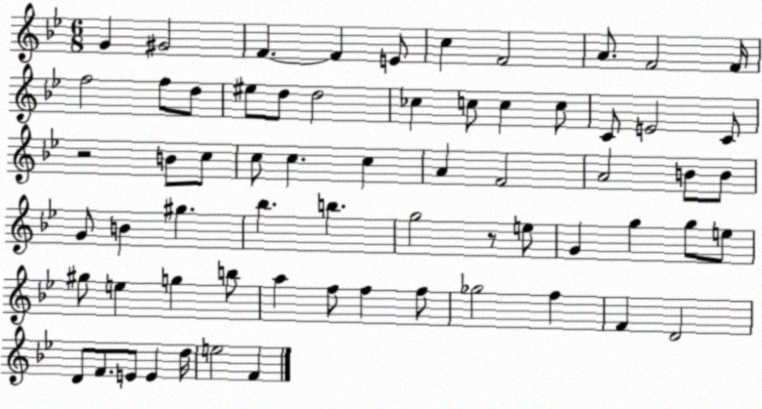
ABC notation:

X:1
T:
M:6/8
L:1/8
K:Bb
G2 ^G4 | F3- F2 =E | c2 F4 | A3/2 F4 F/2 |
f4 f d | ^e d d4 | _c2 =c =c2 =c | C =E4 C |
z4 =B c | c c3 c2 | A2 F4 | A4 =B =B |
G =B2 ^g3 | b3 =b3 | g4 z =e | G2 g2 g =e |
^g =e2 =g2 =b | a2 f f2 f | _g4 f2 | F2 D4 |
D F3/2 =E =E2 d/2 | =e4 F2 |]